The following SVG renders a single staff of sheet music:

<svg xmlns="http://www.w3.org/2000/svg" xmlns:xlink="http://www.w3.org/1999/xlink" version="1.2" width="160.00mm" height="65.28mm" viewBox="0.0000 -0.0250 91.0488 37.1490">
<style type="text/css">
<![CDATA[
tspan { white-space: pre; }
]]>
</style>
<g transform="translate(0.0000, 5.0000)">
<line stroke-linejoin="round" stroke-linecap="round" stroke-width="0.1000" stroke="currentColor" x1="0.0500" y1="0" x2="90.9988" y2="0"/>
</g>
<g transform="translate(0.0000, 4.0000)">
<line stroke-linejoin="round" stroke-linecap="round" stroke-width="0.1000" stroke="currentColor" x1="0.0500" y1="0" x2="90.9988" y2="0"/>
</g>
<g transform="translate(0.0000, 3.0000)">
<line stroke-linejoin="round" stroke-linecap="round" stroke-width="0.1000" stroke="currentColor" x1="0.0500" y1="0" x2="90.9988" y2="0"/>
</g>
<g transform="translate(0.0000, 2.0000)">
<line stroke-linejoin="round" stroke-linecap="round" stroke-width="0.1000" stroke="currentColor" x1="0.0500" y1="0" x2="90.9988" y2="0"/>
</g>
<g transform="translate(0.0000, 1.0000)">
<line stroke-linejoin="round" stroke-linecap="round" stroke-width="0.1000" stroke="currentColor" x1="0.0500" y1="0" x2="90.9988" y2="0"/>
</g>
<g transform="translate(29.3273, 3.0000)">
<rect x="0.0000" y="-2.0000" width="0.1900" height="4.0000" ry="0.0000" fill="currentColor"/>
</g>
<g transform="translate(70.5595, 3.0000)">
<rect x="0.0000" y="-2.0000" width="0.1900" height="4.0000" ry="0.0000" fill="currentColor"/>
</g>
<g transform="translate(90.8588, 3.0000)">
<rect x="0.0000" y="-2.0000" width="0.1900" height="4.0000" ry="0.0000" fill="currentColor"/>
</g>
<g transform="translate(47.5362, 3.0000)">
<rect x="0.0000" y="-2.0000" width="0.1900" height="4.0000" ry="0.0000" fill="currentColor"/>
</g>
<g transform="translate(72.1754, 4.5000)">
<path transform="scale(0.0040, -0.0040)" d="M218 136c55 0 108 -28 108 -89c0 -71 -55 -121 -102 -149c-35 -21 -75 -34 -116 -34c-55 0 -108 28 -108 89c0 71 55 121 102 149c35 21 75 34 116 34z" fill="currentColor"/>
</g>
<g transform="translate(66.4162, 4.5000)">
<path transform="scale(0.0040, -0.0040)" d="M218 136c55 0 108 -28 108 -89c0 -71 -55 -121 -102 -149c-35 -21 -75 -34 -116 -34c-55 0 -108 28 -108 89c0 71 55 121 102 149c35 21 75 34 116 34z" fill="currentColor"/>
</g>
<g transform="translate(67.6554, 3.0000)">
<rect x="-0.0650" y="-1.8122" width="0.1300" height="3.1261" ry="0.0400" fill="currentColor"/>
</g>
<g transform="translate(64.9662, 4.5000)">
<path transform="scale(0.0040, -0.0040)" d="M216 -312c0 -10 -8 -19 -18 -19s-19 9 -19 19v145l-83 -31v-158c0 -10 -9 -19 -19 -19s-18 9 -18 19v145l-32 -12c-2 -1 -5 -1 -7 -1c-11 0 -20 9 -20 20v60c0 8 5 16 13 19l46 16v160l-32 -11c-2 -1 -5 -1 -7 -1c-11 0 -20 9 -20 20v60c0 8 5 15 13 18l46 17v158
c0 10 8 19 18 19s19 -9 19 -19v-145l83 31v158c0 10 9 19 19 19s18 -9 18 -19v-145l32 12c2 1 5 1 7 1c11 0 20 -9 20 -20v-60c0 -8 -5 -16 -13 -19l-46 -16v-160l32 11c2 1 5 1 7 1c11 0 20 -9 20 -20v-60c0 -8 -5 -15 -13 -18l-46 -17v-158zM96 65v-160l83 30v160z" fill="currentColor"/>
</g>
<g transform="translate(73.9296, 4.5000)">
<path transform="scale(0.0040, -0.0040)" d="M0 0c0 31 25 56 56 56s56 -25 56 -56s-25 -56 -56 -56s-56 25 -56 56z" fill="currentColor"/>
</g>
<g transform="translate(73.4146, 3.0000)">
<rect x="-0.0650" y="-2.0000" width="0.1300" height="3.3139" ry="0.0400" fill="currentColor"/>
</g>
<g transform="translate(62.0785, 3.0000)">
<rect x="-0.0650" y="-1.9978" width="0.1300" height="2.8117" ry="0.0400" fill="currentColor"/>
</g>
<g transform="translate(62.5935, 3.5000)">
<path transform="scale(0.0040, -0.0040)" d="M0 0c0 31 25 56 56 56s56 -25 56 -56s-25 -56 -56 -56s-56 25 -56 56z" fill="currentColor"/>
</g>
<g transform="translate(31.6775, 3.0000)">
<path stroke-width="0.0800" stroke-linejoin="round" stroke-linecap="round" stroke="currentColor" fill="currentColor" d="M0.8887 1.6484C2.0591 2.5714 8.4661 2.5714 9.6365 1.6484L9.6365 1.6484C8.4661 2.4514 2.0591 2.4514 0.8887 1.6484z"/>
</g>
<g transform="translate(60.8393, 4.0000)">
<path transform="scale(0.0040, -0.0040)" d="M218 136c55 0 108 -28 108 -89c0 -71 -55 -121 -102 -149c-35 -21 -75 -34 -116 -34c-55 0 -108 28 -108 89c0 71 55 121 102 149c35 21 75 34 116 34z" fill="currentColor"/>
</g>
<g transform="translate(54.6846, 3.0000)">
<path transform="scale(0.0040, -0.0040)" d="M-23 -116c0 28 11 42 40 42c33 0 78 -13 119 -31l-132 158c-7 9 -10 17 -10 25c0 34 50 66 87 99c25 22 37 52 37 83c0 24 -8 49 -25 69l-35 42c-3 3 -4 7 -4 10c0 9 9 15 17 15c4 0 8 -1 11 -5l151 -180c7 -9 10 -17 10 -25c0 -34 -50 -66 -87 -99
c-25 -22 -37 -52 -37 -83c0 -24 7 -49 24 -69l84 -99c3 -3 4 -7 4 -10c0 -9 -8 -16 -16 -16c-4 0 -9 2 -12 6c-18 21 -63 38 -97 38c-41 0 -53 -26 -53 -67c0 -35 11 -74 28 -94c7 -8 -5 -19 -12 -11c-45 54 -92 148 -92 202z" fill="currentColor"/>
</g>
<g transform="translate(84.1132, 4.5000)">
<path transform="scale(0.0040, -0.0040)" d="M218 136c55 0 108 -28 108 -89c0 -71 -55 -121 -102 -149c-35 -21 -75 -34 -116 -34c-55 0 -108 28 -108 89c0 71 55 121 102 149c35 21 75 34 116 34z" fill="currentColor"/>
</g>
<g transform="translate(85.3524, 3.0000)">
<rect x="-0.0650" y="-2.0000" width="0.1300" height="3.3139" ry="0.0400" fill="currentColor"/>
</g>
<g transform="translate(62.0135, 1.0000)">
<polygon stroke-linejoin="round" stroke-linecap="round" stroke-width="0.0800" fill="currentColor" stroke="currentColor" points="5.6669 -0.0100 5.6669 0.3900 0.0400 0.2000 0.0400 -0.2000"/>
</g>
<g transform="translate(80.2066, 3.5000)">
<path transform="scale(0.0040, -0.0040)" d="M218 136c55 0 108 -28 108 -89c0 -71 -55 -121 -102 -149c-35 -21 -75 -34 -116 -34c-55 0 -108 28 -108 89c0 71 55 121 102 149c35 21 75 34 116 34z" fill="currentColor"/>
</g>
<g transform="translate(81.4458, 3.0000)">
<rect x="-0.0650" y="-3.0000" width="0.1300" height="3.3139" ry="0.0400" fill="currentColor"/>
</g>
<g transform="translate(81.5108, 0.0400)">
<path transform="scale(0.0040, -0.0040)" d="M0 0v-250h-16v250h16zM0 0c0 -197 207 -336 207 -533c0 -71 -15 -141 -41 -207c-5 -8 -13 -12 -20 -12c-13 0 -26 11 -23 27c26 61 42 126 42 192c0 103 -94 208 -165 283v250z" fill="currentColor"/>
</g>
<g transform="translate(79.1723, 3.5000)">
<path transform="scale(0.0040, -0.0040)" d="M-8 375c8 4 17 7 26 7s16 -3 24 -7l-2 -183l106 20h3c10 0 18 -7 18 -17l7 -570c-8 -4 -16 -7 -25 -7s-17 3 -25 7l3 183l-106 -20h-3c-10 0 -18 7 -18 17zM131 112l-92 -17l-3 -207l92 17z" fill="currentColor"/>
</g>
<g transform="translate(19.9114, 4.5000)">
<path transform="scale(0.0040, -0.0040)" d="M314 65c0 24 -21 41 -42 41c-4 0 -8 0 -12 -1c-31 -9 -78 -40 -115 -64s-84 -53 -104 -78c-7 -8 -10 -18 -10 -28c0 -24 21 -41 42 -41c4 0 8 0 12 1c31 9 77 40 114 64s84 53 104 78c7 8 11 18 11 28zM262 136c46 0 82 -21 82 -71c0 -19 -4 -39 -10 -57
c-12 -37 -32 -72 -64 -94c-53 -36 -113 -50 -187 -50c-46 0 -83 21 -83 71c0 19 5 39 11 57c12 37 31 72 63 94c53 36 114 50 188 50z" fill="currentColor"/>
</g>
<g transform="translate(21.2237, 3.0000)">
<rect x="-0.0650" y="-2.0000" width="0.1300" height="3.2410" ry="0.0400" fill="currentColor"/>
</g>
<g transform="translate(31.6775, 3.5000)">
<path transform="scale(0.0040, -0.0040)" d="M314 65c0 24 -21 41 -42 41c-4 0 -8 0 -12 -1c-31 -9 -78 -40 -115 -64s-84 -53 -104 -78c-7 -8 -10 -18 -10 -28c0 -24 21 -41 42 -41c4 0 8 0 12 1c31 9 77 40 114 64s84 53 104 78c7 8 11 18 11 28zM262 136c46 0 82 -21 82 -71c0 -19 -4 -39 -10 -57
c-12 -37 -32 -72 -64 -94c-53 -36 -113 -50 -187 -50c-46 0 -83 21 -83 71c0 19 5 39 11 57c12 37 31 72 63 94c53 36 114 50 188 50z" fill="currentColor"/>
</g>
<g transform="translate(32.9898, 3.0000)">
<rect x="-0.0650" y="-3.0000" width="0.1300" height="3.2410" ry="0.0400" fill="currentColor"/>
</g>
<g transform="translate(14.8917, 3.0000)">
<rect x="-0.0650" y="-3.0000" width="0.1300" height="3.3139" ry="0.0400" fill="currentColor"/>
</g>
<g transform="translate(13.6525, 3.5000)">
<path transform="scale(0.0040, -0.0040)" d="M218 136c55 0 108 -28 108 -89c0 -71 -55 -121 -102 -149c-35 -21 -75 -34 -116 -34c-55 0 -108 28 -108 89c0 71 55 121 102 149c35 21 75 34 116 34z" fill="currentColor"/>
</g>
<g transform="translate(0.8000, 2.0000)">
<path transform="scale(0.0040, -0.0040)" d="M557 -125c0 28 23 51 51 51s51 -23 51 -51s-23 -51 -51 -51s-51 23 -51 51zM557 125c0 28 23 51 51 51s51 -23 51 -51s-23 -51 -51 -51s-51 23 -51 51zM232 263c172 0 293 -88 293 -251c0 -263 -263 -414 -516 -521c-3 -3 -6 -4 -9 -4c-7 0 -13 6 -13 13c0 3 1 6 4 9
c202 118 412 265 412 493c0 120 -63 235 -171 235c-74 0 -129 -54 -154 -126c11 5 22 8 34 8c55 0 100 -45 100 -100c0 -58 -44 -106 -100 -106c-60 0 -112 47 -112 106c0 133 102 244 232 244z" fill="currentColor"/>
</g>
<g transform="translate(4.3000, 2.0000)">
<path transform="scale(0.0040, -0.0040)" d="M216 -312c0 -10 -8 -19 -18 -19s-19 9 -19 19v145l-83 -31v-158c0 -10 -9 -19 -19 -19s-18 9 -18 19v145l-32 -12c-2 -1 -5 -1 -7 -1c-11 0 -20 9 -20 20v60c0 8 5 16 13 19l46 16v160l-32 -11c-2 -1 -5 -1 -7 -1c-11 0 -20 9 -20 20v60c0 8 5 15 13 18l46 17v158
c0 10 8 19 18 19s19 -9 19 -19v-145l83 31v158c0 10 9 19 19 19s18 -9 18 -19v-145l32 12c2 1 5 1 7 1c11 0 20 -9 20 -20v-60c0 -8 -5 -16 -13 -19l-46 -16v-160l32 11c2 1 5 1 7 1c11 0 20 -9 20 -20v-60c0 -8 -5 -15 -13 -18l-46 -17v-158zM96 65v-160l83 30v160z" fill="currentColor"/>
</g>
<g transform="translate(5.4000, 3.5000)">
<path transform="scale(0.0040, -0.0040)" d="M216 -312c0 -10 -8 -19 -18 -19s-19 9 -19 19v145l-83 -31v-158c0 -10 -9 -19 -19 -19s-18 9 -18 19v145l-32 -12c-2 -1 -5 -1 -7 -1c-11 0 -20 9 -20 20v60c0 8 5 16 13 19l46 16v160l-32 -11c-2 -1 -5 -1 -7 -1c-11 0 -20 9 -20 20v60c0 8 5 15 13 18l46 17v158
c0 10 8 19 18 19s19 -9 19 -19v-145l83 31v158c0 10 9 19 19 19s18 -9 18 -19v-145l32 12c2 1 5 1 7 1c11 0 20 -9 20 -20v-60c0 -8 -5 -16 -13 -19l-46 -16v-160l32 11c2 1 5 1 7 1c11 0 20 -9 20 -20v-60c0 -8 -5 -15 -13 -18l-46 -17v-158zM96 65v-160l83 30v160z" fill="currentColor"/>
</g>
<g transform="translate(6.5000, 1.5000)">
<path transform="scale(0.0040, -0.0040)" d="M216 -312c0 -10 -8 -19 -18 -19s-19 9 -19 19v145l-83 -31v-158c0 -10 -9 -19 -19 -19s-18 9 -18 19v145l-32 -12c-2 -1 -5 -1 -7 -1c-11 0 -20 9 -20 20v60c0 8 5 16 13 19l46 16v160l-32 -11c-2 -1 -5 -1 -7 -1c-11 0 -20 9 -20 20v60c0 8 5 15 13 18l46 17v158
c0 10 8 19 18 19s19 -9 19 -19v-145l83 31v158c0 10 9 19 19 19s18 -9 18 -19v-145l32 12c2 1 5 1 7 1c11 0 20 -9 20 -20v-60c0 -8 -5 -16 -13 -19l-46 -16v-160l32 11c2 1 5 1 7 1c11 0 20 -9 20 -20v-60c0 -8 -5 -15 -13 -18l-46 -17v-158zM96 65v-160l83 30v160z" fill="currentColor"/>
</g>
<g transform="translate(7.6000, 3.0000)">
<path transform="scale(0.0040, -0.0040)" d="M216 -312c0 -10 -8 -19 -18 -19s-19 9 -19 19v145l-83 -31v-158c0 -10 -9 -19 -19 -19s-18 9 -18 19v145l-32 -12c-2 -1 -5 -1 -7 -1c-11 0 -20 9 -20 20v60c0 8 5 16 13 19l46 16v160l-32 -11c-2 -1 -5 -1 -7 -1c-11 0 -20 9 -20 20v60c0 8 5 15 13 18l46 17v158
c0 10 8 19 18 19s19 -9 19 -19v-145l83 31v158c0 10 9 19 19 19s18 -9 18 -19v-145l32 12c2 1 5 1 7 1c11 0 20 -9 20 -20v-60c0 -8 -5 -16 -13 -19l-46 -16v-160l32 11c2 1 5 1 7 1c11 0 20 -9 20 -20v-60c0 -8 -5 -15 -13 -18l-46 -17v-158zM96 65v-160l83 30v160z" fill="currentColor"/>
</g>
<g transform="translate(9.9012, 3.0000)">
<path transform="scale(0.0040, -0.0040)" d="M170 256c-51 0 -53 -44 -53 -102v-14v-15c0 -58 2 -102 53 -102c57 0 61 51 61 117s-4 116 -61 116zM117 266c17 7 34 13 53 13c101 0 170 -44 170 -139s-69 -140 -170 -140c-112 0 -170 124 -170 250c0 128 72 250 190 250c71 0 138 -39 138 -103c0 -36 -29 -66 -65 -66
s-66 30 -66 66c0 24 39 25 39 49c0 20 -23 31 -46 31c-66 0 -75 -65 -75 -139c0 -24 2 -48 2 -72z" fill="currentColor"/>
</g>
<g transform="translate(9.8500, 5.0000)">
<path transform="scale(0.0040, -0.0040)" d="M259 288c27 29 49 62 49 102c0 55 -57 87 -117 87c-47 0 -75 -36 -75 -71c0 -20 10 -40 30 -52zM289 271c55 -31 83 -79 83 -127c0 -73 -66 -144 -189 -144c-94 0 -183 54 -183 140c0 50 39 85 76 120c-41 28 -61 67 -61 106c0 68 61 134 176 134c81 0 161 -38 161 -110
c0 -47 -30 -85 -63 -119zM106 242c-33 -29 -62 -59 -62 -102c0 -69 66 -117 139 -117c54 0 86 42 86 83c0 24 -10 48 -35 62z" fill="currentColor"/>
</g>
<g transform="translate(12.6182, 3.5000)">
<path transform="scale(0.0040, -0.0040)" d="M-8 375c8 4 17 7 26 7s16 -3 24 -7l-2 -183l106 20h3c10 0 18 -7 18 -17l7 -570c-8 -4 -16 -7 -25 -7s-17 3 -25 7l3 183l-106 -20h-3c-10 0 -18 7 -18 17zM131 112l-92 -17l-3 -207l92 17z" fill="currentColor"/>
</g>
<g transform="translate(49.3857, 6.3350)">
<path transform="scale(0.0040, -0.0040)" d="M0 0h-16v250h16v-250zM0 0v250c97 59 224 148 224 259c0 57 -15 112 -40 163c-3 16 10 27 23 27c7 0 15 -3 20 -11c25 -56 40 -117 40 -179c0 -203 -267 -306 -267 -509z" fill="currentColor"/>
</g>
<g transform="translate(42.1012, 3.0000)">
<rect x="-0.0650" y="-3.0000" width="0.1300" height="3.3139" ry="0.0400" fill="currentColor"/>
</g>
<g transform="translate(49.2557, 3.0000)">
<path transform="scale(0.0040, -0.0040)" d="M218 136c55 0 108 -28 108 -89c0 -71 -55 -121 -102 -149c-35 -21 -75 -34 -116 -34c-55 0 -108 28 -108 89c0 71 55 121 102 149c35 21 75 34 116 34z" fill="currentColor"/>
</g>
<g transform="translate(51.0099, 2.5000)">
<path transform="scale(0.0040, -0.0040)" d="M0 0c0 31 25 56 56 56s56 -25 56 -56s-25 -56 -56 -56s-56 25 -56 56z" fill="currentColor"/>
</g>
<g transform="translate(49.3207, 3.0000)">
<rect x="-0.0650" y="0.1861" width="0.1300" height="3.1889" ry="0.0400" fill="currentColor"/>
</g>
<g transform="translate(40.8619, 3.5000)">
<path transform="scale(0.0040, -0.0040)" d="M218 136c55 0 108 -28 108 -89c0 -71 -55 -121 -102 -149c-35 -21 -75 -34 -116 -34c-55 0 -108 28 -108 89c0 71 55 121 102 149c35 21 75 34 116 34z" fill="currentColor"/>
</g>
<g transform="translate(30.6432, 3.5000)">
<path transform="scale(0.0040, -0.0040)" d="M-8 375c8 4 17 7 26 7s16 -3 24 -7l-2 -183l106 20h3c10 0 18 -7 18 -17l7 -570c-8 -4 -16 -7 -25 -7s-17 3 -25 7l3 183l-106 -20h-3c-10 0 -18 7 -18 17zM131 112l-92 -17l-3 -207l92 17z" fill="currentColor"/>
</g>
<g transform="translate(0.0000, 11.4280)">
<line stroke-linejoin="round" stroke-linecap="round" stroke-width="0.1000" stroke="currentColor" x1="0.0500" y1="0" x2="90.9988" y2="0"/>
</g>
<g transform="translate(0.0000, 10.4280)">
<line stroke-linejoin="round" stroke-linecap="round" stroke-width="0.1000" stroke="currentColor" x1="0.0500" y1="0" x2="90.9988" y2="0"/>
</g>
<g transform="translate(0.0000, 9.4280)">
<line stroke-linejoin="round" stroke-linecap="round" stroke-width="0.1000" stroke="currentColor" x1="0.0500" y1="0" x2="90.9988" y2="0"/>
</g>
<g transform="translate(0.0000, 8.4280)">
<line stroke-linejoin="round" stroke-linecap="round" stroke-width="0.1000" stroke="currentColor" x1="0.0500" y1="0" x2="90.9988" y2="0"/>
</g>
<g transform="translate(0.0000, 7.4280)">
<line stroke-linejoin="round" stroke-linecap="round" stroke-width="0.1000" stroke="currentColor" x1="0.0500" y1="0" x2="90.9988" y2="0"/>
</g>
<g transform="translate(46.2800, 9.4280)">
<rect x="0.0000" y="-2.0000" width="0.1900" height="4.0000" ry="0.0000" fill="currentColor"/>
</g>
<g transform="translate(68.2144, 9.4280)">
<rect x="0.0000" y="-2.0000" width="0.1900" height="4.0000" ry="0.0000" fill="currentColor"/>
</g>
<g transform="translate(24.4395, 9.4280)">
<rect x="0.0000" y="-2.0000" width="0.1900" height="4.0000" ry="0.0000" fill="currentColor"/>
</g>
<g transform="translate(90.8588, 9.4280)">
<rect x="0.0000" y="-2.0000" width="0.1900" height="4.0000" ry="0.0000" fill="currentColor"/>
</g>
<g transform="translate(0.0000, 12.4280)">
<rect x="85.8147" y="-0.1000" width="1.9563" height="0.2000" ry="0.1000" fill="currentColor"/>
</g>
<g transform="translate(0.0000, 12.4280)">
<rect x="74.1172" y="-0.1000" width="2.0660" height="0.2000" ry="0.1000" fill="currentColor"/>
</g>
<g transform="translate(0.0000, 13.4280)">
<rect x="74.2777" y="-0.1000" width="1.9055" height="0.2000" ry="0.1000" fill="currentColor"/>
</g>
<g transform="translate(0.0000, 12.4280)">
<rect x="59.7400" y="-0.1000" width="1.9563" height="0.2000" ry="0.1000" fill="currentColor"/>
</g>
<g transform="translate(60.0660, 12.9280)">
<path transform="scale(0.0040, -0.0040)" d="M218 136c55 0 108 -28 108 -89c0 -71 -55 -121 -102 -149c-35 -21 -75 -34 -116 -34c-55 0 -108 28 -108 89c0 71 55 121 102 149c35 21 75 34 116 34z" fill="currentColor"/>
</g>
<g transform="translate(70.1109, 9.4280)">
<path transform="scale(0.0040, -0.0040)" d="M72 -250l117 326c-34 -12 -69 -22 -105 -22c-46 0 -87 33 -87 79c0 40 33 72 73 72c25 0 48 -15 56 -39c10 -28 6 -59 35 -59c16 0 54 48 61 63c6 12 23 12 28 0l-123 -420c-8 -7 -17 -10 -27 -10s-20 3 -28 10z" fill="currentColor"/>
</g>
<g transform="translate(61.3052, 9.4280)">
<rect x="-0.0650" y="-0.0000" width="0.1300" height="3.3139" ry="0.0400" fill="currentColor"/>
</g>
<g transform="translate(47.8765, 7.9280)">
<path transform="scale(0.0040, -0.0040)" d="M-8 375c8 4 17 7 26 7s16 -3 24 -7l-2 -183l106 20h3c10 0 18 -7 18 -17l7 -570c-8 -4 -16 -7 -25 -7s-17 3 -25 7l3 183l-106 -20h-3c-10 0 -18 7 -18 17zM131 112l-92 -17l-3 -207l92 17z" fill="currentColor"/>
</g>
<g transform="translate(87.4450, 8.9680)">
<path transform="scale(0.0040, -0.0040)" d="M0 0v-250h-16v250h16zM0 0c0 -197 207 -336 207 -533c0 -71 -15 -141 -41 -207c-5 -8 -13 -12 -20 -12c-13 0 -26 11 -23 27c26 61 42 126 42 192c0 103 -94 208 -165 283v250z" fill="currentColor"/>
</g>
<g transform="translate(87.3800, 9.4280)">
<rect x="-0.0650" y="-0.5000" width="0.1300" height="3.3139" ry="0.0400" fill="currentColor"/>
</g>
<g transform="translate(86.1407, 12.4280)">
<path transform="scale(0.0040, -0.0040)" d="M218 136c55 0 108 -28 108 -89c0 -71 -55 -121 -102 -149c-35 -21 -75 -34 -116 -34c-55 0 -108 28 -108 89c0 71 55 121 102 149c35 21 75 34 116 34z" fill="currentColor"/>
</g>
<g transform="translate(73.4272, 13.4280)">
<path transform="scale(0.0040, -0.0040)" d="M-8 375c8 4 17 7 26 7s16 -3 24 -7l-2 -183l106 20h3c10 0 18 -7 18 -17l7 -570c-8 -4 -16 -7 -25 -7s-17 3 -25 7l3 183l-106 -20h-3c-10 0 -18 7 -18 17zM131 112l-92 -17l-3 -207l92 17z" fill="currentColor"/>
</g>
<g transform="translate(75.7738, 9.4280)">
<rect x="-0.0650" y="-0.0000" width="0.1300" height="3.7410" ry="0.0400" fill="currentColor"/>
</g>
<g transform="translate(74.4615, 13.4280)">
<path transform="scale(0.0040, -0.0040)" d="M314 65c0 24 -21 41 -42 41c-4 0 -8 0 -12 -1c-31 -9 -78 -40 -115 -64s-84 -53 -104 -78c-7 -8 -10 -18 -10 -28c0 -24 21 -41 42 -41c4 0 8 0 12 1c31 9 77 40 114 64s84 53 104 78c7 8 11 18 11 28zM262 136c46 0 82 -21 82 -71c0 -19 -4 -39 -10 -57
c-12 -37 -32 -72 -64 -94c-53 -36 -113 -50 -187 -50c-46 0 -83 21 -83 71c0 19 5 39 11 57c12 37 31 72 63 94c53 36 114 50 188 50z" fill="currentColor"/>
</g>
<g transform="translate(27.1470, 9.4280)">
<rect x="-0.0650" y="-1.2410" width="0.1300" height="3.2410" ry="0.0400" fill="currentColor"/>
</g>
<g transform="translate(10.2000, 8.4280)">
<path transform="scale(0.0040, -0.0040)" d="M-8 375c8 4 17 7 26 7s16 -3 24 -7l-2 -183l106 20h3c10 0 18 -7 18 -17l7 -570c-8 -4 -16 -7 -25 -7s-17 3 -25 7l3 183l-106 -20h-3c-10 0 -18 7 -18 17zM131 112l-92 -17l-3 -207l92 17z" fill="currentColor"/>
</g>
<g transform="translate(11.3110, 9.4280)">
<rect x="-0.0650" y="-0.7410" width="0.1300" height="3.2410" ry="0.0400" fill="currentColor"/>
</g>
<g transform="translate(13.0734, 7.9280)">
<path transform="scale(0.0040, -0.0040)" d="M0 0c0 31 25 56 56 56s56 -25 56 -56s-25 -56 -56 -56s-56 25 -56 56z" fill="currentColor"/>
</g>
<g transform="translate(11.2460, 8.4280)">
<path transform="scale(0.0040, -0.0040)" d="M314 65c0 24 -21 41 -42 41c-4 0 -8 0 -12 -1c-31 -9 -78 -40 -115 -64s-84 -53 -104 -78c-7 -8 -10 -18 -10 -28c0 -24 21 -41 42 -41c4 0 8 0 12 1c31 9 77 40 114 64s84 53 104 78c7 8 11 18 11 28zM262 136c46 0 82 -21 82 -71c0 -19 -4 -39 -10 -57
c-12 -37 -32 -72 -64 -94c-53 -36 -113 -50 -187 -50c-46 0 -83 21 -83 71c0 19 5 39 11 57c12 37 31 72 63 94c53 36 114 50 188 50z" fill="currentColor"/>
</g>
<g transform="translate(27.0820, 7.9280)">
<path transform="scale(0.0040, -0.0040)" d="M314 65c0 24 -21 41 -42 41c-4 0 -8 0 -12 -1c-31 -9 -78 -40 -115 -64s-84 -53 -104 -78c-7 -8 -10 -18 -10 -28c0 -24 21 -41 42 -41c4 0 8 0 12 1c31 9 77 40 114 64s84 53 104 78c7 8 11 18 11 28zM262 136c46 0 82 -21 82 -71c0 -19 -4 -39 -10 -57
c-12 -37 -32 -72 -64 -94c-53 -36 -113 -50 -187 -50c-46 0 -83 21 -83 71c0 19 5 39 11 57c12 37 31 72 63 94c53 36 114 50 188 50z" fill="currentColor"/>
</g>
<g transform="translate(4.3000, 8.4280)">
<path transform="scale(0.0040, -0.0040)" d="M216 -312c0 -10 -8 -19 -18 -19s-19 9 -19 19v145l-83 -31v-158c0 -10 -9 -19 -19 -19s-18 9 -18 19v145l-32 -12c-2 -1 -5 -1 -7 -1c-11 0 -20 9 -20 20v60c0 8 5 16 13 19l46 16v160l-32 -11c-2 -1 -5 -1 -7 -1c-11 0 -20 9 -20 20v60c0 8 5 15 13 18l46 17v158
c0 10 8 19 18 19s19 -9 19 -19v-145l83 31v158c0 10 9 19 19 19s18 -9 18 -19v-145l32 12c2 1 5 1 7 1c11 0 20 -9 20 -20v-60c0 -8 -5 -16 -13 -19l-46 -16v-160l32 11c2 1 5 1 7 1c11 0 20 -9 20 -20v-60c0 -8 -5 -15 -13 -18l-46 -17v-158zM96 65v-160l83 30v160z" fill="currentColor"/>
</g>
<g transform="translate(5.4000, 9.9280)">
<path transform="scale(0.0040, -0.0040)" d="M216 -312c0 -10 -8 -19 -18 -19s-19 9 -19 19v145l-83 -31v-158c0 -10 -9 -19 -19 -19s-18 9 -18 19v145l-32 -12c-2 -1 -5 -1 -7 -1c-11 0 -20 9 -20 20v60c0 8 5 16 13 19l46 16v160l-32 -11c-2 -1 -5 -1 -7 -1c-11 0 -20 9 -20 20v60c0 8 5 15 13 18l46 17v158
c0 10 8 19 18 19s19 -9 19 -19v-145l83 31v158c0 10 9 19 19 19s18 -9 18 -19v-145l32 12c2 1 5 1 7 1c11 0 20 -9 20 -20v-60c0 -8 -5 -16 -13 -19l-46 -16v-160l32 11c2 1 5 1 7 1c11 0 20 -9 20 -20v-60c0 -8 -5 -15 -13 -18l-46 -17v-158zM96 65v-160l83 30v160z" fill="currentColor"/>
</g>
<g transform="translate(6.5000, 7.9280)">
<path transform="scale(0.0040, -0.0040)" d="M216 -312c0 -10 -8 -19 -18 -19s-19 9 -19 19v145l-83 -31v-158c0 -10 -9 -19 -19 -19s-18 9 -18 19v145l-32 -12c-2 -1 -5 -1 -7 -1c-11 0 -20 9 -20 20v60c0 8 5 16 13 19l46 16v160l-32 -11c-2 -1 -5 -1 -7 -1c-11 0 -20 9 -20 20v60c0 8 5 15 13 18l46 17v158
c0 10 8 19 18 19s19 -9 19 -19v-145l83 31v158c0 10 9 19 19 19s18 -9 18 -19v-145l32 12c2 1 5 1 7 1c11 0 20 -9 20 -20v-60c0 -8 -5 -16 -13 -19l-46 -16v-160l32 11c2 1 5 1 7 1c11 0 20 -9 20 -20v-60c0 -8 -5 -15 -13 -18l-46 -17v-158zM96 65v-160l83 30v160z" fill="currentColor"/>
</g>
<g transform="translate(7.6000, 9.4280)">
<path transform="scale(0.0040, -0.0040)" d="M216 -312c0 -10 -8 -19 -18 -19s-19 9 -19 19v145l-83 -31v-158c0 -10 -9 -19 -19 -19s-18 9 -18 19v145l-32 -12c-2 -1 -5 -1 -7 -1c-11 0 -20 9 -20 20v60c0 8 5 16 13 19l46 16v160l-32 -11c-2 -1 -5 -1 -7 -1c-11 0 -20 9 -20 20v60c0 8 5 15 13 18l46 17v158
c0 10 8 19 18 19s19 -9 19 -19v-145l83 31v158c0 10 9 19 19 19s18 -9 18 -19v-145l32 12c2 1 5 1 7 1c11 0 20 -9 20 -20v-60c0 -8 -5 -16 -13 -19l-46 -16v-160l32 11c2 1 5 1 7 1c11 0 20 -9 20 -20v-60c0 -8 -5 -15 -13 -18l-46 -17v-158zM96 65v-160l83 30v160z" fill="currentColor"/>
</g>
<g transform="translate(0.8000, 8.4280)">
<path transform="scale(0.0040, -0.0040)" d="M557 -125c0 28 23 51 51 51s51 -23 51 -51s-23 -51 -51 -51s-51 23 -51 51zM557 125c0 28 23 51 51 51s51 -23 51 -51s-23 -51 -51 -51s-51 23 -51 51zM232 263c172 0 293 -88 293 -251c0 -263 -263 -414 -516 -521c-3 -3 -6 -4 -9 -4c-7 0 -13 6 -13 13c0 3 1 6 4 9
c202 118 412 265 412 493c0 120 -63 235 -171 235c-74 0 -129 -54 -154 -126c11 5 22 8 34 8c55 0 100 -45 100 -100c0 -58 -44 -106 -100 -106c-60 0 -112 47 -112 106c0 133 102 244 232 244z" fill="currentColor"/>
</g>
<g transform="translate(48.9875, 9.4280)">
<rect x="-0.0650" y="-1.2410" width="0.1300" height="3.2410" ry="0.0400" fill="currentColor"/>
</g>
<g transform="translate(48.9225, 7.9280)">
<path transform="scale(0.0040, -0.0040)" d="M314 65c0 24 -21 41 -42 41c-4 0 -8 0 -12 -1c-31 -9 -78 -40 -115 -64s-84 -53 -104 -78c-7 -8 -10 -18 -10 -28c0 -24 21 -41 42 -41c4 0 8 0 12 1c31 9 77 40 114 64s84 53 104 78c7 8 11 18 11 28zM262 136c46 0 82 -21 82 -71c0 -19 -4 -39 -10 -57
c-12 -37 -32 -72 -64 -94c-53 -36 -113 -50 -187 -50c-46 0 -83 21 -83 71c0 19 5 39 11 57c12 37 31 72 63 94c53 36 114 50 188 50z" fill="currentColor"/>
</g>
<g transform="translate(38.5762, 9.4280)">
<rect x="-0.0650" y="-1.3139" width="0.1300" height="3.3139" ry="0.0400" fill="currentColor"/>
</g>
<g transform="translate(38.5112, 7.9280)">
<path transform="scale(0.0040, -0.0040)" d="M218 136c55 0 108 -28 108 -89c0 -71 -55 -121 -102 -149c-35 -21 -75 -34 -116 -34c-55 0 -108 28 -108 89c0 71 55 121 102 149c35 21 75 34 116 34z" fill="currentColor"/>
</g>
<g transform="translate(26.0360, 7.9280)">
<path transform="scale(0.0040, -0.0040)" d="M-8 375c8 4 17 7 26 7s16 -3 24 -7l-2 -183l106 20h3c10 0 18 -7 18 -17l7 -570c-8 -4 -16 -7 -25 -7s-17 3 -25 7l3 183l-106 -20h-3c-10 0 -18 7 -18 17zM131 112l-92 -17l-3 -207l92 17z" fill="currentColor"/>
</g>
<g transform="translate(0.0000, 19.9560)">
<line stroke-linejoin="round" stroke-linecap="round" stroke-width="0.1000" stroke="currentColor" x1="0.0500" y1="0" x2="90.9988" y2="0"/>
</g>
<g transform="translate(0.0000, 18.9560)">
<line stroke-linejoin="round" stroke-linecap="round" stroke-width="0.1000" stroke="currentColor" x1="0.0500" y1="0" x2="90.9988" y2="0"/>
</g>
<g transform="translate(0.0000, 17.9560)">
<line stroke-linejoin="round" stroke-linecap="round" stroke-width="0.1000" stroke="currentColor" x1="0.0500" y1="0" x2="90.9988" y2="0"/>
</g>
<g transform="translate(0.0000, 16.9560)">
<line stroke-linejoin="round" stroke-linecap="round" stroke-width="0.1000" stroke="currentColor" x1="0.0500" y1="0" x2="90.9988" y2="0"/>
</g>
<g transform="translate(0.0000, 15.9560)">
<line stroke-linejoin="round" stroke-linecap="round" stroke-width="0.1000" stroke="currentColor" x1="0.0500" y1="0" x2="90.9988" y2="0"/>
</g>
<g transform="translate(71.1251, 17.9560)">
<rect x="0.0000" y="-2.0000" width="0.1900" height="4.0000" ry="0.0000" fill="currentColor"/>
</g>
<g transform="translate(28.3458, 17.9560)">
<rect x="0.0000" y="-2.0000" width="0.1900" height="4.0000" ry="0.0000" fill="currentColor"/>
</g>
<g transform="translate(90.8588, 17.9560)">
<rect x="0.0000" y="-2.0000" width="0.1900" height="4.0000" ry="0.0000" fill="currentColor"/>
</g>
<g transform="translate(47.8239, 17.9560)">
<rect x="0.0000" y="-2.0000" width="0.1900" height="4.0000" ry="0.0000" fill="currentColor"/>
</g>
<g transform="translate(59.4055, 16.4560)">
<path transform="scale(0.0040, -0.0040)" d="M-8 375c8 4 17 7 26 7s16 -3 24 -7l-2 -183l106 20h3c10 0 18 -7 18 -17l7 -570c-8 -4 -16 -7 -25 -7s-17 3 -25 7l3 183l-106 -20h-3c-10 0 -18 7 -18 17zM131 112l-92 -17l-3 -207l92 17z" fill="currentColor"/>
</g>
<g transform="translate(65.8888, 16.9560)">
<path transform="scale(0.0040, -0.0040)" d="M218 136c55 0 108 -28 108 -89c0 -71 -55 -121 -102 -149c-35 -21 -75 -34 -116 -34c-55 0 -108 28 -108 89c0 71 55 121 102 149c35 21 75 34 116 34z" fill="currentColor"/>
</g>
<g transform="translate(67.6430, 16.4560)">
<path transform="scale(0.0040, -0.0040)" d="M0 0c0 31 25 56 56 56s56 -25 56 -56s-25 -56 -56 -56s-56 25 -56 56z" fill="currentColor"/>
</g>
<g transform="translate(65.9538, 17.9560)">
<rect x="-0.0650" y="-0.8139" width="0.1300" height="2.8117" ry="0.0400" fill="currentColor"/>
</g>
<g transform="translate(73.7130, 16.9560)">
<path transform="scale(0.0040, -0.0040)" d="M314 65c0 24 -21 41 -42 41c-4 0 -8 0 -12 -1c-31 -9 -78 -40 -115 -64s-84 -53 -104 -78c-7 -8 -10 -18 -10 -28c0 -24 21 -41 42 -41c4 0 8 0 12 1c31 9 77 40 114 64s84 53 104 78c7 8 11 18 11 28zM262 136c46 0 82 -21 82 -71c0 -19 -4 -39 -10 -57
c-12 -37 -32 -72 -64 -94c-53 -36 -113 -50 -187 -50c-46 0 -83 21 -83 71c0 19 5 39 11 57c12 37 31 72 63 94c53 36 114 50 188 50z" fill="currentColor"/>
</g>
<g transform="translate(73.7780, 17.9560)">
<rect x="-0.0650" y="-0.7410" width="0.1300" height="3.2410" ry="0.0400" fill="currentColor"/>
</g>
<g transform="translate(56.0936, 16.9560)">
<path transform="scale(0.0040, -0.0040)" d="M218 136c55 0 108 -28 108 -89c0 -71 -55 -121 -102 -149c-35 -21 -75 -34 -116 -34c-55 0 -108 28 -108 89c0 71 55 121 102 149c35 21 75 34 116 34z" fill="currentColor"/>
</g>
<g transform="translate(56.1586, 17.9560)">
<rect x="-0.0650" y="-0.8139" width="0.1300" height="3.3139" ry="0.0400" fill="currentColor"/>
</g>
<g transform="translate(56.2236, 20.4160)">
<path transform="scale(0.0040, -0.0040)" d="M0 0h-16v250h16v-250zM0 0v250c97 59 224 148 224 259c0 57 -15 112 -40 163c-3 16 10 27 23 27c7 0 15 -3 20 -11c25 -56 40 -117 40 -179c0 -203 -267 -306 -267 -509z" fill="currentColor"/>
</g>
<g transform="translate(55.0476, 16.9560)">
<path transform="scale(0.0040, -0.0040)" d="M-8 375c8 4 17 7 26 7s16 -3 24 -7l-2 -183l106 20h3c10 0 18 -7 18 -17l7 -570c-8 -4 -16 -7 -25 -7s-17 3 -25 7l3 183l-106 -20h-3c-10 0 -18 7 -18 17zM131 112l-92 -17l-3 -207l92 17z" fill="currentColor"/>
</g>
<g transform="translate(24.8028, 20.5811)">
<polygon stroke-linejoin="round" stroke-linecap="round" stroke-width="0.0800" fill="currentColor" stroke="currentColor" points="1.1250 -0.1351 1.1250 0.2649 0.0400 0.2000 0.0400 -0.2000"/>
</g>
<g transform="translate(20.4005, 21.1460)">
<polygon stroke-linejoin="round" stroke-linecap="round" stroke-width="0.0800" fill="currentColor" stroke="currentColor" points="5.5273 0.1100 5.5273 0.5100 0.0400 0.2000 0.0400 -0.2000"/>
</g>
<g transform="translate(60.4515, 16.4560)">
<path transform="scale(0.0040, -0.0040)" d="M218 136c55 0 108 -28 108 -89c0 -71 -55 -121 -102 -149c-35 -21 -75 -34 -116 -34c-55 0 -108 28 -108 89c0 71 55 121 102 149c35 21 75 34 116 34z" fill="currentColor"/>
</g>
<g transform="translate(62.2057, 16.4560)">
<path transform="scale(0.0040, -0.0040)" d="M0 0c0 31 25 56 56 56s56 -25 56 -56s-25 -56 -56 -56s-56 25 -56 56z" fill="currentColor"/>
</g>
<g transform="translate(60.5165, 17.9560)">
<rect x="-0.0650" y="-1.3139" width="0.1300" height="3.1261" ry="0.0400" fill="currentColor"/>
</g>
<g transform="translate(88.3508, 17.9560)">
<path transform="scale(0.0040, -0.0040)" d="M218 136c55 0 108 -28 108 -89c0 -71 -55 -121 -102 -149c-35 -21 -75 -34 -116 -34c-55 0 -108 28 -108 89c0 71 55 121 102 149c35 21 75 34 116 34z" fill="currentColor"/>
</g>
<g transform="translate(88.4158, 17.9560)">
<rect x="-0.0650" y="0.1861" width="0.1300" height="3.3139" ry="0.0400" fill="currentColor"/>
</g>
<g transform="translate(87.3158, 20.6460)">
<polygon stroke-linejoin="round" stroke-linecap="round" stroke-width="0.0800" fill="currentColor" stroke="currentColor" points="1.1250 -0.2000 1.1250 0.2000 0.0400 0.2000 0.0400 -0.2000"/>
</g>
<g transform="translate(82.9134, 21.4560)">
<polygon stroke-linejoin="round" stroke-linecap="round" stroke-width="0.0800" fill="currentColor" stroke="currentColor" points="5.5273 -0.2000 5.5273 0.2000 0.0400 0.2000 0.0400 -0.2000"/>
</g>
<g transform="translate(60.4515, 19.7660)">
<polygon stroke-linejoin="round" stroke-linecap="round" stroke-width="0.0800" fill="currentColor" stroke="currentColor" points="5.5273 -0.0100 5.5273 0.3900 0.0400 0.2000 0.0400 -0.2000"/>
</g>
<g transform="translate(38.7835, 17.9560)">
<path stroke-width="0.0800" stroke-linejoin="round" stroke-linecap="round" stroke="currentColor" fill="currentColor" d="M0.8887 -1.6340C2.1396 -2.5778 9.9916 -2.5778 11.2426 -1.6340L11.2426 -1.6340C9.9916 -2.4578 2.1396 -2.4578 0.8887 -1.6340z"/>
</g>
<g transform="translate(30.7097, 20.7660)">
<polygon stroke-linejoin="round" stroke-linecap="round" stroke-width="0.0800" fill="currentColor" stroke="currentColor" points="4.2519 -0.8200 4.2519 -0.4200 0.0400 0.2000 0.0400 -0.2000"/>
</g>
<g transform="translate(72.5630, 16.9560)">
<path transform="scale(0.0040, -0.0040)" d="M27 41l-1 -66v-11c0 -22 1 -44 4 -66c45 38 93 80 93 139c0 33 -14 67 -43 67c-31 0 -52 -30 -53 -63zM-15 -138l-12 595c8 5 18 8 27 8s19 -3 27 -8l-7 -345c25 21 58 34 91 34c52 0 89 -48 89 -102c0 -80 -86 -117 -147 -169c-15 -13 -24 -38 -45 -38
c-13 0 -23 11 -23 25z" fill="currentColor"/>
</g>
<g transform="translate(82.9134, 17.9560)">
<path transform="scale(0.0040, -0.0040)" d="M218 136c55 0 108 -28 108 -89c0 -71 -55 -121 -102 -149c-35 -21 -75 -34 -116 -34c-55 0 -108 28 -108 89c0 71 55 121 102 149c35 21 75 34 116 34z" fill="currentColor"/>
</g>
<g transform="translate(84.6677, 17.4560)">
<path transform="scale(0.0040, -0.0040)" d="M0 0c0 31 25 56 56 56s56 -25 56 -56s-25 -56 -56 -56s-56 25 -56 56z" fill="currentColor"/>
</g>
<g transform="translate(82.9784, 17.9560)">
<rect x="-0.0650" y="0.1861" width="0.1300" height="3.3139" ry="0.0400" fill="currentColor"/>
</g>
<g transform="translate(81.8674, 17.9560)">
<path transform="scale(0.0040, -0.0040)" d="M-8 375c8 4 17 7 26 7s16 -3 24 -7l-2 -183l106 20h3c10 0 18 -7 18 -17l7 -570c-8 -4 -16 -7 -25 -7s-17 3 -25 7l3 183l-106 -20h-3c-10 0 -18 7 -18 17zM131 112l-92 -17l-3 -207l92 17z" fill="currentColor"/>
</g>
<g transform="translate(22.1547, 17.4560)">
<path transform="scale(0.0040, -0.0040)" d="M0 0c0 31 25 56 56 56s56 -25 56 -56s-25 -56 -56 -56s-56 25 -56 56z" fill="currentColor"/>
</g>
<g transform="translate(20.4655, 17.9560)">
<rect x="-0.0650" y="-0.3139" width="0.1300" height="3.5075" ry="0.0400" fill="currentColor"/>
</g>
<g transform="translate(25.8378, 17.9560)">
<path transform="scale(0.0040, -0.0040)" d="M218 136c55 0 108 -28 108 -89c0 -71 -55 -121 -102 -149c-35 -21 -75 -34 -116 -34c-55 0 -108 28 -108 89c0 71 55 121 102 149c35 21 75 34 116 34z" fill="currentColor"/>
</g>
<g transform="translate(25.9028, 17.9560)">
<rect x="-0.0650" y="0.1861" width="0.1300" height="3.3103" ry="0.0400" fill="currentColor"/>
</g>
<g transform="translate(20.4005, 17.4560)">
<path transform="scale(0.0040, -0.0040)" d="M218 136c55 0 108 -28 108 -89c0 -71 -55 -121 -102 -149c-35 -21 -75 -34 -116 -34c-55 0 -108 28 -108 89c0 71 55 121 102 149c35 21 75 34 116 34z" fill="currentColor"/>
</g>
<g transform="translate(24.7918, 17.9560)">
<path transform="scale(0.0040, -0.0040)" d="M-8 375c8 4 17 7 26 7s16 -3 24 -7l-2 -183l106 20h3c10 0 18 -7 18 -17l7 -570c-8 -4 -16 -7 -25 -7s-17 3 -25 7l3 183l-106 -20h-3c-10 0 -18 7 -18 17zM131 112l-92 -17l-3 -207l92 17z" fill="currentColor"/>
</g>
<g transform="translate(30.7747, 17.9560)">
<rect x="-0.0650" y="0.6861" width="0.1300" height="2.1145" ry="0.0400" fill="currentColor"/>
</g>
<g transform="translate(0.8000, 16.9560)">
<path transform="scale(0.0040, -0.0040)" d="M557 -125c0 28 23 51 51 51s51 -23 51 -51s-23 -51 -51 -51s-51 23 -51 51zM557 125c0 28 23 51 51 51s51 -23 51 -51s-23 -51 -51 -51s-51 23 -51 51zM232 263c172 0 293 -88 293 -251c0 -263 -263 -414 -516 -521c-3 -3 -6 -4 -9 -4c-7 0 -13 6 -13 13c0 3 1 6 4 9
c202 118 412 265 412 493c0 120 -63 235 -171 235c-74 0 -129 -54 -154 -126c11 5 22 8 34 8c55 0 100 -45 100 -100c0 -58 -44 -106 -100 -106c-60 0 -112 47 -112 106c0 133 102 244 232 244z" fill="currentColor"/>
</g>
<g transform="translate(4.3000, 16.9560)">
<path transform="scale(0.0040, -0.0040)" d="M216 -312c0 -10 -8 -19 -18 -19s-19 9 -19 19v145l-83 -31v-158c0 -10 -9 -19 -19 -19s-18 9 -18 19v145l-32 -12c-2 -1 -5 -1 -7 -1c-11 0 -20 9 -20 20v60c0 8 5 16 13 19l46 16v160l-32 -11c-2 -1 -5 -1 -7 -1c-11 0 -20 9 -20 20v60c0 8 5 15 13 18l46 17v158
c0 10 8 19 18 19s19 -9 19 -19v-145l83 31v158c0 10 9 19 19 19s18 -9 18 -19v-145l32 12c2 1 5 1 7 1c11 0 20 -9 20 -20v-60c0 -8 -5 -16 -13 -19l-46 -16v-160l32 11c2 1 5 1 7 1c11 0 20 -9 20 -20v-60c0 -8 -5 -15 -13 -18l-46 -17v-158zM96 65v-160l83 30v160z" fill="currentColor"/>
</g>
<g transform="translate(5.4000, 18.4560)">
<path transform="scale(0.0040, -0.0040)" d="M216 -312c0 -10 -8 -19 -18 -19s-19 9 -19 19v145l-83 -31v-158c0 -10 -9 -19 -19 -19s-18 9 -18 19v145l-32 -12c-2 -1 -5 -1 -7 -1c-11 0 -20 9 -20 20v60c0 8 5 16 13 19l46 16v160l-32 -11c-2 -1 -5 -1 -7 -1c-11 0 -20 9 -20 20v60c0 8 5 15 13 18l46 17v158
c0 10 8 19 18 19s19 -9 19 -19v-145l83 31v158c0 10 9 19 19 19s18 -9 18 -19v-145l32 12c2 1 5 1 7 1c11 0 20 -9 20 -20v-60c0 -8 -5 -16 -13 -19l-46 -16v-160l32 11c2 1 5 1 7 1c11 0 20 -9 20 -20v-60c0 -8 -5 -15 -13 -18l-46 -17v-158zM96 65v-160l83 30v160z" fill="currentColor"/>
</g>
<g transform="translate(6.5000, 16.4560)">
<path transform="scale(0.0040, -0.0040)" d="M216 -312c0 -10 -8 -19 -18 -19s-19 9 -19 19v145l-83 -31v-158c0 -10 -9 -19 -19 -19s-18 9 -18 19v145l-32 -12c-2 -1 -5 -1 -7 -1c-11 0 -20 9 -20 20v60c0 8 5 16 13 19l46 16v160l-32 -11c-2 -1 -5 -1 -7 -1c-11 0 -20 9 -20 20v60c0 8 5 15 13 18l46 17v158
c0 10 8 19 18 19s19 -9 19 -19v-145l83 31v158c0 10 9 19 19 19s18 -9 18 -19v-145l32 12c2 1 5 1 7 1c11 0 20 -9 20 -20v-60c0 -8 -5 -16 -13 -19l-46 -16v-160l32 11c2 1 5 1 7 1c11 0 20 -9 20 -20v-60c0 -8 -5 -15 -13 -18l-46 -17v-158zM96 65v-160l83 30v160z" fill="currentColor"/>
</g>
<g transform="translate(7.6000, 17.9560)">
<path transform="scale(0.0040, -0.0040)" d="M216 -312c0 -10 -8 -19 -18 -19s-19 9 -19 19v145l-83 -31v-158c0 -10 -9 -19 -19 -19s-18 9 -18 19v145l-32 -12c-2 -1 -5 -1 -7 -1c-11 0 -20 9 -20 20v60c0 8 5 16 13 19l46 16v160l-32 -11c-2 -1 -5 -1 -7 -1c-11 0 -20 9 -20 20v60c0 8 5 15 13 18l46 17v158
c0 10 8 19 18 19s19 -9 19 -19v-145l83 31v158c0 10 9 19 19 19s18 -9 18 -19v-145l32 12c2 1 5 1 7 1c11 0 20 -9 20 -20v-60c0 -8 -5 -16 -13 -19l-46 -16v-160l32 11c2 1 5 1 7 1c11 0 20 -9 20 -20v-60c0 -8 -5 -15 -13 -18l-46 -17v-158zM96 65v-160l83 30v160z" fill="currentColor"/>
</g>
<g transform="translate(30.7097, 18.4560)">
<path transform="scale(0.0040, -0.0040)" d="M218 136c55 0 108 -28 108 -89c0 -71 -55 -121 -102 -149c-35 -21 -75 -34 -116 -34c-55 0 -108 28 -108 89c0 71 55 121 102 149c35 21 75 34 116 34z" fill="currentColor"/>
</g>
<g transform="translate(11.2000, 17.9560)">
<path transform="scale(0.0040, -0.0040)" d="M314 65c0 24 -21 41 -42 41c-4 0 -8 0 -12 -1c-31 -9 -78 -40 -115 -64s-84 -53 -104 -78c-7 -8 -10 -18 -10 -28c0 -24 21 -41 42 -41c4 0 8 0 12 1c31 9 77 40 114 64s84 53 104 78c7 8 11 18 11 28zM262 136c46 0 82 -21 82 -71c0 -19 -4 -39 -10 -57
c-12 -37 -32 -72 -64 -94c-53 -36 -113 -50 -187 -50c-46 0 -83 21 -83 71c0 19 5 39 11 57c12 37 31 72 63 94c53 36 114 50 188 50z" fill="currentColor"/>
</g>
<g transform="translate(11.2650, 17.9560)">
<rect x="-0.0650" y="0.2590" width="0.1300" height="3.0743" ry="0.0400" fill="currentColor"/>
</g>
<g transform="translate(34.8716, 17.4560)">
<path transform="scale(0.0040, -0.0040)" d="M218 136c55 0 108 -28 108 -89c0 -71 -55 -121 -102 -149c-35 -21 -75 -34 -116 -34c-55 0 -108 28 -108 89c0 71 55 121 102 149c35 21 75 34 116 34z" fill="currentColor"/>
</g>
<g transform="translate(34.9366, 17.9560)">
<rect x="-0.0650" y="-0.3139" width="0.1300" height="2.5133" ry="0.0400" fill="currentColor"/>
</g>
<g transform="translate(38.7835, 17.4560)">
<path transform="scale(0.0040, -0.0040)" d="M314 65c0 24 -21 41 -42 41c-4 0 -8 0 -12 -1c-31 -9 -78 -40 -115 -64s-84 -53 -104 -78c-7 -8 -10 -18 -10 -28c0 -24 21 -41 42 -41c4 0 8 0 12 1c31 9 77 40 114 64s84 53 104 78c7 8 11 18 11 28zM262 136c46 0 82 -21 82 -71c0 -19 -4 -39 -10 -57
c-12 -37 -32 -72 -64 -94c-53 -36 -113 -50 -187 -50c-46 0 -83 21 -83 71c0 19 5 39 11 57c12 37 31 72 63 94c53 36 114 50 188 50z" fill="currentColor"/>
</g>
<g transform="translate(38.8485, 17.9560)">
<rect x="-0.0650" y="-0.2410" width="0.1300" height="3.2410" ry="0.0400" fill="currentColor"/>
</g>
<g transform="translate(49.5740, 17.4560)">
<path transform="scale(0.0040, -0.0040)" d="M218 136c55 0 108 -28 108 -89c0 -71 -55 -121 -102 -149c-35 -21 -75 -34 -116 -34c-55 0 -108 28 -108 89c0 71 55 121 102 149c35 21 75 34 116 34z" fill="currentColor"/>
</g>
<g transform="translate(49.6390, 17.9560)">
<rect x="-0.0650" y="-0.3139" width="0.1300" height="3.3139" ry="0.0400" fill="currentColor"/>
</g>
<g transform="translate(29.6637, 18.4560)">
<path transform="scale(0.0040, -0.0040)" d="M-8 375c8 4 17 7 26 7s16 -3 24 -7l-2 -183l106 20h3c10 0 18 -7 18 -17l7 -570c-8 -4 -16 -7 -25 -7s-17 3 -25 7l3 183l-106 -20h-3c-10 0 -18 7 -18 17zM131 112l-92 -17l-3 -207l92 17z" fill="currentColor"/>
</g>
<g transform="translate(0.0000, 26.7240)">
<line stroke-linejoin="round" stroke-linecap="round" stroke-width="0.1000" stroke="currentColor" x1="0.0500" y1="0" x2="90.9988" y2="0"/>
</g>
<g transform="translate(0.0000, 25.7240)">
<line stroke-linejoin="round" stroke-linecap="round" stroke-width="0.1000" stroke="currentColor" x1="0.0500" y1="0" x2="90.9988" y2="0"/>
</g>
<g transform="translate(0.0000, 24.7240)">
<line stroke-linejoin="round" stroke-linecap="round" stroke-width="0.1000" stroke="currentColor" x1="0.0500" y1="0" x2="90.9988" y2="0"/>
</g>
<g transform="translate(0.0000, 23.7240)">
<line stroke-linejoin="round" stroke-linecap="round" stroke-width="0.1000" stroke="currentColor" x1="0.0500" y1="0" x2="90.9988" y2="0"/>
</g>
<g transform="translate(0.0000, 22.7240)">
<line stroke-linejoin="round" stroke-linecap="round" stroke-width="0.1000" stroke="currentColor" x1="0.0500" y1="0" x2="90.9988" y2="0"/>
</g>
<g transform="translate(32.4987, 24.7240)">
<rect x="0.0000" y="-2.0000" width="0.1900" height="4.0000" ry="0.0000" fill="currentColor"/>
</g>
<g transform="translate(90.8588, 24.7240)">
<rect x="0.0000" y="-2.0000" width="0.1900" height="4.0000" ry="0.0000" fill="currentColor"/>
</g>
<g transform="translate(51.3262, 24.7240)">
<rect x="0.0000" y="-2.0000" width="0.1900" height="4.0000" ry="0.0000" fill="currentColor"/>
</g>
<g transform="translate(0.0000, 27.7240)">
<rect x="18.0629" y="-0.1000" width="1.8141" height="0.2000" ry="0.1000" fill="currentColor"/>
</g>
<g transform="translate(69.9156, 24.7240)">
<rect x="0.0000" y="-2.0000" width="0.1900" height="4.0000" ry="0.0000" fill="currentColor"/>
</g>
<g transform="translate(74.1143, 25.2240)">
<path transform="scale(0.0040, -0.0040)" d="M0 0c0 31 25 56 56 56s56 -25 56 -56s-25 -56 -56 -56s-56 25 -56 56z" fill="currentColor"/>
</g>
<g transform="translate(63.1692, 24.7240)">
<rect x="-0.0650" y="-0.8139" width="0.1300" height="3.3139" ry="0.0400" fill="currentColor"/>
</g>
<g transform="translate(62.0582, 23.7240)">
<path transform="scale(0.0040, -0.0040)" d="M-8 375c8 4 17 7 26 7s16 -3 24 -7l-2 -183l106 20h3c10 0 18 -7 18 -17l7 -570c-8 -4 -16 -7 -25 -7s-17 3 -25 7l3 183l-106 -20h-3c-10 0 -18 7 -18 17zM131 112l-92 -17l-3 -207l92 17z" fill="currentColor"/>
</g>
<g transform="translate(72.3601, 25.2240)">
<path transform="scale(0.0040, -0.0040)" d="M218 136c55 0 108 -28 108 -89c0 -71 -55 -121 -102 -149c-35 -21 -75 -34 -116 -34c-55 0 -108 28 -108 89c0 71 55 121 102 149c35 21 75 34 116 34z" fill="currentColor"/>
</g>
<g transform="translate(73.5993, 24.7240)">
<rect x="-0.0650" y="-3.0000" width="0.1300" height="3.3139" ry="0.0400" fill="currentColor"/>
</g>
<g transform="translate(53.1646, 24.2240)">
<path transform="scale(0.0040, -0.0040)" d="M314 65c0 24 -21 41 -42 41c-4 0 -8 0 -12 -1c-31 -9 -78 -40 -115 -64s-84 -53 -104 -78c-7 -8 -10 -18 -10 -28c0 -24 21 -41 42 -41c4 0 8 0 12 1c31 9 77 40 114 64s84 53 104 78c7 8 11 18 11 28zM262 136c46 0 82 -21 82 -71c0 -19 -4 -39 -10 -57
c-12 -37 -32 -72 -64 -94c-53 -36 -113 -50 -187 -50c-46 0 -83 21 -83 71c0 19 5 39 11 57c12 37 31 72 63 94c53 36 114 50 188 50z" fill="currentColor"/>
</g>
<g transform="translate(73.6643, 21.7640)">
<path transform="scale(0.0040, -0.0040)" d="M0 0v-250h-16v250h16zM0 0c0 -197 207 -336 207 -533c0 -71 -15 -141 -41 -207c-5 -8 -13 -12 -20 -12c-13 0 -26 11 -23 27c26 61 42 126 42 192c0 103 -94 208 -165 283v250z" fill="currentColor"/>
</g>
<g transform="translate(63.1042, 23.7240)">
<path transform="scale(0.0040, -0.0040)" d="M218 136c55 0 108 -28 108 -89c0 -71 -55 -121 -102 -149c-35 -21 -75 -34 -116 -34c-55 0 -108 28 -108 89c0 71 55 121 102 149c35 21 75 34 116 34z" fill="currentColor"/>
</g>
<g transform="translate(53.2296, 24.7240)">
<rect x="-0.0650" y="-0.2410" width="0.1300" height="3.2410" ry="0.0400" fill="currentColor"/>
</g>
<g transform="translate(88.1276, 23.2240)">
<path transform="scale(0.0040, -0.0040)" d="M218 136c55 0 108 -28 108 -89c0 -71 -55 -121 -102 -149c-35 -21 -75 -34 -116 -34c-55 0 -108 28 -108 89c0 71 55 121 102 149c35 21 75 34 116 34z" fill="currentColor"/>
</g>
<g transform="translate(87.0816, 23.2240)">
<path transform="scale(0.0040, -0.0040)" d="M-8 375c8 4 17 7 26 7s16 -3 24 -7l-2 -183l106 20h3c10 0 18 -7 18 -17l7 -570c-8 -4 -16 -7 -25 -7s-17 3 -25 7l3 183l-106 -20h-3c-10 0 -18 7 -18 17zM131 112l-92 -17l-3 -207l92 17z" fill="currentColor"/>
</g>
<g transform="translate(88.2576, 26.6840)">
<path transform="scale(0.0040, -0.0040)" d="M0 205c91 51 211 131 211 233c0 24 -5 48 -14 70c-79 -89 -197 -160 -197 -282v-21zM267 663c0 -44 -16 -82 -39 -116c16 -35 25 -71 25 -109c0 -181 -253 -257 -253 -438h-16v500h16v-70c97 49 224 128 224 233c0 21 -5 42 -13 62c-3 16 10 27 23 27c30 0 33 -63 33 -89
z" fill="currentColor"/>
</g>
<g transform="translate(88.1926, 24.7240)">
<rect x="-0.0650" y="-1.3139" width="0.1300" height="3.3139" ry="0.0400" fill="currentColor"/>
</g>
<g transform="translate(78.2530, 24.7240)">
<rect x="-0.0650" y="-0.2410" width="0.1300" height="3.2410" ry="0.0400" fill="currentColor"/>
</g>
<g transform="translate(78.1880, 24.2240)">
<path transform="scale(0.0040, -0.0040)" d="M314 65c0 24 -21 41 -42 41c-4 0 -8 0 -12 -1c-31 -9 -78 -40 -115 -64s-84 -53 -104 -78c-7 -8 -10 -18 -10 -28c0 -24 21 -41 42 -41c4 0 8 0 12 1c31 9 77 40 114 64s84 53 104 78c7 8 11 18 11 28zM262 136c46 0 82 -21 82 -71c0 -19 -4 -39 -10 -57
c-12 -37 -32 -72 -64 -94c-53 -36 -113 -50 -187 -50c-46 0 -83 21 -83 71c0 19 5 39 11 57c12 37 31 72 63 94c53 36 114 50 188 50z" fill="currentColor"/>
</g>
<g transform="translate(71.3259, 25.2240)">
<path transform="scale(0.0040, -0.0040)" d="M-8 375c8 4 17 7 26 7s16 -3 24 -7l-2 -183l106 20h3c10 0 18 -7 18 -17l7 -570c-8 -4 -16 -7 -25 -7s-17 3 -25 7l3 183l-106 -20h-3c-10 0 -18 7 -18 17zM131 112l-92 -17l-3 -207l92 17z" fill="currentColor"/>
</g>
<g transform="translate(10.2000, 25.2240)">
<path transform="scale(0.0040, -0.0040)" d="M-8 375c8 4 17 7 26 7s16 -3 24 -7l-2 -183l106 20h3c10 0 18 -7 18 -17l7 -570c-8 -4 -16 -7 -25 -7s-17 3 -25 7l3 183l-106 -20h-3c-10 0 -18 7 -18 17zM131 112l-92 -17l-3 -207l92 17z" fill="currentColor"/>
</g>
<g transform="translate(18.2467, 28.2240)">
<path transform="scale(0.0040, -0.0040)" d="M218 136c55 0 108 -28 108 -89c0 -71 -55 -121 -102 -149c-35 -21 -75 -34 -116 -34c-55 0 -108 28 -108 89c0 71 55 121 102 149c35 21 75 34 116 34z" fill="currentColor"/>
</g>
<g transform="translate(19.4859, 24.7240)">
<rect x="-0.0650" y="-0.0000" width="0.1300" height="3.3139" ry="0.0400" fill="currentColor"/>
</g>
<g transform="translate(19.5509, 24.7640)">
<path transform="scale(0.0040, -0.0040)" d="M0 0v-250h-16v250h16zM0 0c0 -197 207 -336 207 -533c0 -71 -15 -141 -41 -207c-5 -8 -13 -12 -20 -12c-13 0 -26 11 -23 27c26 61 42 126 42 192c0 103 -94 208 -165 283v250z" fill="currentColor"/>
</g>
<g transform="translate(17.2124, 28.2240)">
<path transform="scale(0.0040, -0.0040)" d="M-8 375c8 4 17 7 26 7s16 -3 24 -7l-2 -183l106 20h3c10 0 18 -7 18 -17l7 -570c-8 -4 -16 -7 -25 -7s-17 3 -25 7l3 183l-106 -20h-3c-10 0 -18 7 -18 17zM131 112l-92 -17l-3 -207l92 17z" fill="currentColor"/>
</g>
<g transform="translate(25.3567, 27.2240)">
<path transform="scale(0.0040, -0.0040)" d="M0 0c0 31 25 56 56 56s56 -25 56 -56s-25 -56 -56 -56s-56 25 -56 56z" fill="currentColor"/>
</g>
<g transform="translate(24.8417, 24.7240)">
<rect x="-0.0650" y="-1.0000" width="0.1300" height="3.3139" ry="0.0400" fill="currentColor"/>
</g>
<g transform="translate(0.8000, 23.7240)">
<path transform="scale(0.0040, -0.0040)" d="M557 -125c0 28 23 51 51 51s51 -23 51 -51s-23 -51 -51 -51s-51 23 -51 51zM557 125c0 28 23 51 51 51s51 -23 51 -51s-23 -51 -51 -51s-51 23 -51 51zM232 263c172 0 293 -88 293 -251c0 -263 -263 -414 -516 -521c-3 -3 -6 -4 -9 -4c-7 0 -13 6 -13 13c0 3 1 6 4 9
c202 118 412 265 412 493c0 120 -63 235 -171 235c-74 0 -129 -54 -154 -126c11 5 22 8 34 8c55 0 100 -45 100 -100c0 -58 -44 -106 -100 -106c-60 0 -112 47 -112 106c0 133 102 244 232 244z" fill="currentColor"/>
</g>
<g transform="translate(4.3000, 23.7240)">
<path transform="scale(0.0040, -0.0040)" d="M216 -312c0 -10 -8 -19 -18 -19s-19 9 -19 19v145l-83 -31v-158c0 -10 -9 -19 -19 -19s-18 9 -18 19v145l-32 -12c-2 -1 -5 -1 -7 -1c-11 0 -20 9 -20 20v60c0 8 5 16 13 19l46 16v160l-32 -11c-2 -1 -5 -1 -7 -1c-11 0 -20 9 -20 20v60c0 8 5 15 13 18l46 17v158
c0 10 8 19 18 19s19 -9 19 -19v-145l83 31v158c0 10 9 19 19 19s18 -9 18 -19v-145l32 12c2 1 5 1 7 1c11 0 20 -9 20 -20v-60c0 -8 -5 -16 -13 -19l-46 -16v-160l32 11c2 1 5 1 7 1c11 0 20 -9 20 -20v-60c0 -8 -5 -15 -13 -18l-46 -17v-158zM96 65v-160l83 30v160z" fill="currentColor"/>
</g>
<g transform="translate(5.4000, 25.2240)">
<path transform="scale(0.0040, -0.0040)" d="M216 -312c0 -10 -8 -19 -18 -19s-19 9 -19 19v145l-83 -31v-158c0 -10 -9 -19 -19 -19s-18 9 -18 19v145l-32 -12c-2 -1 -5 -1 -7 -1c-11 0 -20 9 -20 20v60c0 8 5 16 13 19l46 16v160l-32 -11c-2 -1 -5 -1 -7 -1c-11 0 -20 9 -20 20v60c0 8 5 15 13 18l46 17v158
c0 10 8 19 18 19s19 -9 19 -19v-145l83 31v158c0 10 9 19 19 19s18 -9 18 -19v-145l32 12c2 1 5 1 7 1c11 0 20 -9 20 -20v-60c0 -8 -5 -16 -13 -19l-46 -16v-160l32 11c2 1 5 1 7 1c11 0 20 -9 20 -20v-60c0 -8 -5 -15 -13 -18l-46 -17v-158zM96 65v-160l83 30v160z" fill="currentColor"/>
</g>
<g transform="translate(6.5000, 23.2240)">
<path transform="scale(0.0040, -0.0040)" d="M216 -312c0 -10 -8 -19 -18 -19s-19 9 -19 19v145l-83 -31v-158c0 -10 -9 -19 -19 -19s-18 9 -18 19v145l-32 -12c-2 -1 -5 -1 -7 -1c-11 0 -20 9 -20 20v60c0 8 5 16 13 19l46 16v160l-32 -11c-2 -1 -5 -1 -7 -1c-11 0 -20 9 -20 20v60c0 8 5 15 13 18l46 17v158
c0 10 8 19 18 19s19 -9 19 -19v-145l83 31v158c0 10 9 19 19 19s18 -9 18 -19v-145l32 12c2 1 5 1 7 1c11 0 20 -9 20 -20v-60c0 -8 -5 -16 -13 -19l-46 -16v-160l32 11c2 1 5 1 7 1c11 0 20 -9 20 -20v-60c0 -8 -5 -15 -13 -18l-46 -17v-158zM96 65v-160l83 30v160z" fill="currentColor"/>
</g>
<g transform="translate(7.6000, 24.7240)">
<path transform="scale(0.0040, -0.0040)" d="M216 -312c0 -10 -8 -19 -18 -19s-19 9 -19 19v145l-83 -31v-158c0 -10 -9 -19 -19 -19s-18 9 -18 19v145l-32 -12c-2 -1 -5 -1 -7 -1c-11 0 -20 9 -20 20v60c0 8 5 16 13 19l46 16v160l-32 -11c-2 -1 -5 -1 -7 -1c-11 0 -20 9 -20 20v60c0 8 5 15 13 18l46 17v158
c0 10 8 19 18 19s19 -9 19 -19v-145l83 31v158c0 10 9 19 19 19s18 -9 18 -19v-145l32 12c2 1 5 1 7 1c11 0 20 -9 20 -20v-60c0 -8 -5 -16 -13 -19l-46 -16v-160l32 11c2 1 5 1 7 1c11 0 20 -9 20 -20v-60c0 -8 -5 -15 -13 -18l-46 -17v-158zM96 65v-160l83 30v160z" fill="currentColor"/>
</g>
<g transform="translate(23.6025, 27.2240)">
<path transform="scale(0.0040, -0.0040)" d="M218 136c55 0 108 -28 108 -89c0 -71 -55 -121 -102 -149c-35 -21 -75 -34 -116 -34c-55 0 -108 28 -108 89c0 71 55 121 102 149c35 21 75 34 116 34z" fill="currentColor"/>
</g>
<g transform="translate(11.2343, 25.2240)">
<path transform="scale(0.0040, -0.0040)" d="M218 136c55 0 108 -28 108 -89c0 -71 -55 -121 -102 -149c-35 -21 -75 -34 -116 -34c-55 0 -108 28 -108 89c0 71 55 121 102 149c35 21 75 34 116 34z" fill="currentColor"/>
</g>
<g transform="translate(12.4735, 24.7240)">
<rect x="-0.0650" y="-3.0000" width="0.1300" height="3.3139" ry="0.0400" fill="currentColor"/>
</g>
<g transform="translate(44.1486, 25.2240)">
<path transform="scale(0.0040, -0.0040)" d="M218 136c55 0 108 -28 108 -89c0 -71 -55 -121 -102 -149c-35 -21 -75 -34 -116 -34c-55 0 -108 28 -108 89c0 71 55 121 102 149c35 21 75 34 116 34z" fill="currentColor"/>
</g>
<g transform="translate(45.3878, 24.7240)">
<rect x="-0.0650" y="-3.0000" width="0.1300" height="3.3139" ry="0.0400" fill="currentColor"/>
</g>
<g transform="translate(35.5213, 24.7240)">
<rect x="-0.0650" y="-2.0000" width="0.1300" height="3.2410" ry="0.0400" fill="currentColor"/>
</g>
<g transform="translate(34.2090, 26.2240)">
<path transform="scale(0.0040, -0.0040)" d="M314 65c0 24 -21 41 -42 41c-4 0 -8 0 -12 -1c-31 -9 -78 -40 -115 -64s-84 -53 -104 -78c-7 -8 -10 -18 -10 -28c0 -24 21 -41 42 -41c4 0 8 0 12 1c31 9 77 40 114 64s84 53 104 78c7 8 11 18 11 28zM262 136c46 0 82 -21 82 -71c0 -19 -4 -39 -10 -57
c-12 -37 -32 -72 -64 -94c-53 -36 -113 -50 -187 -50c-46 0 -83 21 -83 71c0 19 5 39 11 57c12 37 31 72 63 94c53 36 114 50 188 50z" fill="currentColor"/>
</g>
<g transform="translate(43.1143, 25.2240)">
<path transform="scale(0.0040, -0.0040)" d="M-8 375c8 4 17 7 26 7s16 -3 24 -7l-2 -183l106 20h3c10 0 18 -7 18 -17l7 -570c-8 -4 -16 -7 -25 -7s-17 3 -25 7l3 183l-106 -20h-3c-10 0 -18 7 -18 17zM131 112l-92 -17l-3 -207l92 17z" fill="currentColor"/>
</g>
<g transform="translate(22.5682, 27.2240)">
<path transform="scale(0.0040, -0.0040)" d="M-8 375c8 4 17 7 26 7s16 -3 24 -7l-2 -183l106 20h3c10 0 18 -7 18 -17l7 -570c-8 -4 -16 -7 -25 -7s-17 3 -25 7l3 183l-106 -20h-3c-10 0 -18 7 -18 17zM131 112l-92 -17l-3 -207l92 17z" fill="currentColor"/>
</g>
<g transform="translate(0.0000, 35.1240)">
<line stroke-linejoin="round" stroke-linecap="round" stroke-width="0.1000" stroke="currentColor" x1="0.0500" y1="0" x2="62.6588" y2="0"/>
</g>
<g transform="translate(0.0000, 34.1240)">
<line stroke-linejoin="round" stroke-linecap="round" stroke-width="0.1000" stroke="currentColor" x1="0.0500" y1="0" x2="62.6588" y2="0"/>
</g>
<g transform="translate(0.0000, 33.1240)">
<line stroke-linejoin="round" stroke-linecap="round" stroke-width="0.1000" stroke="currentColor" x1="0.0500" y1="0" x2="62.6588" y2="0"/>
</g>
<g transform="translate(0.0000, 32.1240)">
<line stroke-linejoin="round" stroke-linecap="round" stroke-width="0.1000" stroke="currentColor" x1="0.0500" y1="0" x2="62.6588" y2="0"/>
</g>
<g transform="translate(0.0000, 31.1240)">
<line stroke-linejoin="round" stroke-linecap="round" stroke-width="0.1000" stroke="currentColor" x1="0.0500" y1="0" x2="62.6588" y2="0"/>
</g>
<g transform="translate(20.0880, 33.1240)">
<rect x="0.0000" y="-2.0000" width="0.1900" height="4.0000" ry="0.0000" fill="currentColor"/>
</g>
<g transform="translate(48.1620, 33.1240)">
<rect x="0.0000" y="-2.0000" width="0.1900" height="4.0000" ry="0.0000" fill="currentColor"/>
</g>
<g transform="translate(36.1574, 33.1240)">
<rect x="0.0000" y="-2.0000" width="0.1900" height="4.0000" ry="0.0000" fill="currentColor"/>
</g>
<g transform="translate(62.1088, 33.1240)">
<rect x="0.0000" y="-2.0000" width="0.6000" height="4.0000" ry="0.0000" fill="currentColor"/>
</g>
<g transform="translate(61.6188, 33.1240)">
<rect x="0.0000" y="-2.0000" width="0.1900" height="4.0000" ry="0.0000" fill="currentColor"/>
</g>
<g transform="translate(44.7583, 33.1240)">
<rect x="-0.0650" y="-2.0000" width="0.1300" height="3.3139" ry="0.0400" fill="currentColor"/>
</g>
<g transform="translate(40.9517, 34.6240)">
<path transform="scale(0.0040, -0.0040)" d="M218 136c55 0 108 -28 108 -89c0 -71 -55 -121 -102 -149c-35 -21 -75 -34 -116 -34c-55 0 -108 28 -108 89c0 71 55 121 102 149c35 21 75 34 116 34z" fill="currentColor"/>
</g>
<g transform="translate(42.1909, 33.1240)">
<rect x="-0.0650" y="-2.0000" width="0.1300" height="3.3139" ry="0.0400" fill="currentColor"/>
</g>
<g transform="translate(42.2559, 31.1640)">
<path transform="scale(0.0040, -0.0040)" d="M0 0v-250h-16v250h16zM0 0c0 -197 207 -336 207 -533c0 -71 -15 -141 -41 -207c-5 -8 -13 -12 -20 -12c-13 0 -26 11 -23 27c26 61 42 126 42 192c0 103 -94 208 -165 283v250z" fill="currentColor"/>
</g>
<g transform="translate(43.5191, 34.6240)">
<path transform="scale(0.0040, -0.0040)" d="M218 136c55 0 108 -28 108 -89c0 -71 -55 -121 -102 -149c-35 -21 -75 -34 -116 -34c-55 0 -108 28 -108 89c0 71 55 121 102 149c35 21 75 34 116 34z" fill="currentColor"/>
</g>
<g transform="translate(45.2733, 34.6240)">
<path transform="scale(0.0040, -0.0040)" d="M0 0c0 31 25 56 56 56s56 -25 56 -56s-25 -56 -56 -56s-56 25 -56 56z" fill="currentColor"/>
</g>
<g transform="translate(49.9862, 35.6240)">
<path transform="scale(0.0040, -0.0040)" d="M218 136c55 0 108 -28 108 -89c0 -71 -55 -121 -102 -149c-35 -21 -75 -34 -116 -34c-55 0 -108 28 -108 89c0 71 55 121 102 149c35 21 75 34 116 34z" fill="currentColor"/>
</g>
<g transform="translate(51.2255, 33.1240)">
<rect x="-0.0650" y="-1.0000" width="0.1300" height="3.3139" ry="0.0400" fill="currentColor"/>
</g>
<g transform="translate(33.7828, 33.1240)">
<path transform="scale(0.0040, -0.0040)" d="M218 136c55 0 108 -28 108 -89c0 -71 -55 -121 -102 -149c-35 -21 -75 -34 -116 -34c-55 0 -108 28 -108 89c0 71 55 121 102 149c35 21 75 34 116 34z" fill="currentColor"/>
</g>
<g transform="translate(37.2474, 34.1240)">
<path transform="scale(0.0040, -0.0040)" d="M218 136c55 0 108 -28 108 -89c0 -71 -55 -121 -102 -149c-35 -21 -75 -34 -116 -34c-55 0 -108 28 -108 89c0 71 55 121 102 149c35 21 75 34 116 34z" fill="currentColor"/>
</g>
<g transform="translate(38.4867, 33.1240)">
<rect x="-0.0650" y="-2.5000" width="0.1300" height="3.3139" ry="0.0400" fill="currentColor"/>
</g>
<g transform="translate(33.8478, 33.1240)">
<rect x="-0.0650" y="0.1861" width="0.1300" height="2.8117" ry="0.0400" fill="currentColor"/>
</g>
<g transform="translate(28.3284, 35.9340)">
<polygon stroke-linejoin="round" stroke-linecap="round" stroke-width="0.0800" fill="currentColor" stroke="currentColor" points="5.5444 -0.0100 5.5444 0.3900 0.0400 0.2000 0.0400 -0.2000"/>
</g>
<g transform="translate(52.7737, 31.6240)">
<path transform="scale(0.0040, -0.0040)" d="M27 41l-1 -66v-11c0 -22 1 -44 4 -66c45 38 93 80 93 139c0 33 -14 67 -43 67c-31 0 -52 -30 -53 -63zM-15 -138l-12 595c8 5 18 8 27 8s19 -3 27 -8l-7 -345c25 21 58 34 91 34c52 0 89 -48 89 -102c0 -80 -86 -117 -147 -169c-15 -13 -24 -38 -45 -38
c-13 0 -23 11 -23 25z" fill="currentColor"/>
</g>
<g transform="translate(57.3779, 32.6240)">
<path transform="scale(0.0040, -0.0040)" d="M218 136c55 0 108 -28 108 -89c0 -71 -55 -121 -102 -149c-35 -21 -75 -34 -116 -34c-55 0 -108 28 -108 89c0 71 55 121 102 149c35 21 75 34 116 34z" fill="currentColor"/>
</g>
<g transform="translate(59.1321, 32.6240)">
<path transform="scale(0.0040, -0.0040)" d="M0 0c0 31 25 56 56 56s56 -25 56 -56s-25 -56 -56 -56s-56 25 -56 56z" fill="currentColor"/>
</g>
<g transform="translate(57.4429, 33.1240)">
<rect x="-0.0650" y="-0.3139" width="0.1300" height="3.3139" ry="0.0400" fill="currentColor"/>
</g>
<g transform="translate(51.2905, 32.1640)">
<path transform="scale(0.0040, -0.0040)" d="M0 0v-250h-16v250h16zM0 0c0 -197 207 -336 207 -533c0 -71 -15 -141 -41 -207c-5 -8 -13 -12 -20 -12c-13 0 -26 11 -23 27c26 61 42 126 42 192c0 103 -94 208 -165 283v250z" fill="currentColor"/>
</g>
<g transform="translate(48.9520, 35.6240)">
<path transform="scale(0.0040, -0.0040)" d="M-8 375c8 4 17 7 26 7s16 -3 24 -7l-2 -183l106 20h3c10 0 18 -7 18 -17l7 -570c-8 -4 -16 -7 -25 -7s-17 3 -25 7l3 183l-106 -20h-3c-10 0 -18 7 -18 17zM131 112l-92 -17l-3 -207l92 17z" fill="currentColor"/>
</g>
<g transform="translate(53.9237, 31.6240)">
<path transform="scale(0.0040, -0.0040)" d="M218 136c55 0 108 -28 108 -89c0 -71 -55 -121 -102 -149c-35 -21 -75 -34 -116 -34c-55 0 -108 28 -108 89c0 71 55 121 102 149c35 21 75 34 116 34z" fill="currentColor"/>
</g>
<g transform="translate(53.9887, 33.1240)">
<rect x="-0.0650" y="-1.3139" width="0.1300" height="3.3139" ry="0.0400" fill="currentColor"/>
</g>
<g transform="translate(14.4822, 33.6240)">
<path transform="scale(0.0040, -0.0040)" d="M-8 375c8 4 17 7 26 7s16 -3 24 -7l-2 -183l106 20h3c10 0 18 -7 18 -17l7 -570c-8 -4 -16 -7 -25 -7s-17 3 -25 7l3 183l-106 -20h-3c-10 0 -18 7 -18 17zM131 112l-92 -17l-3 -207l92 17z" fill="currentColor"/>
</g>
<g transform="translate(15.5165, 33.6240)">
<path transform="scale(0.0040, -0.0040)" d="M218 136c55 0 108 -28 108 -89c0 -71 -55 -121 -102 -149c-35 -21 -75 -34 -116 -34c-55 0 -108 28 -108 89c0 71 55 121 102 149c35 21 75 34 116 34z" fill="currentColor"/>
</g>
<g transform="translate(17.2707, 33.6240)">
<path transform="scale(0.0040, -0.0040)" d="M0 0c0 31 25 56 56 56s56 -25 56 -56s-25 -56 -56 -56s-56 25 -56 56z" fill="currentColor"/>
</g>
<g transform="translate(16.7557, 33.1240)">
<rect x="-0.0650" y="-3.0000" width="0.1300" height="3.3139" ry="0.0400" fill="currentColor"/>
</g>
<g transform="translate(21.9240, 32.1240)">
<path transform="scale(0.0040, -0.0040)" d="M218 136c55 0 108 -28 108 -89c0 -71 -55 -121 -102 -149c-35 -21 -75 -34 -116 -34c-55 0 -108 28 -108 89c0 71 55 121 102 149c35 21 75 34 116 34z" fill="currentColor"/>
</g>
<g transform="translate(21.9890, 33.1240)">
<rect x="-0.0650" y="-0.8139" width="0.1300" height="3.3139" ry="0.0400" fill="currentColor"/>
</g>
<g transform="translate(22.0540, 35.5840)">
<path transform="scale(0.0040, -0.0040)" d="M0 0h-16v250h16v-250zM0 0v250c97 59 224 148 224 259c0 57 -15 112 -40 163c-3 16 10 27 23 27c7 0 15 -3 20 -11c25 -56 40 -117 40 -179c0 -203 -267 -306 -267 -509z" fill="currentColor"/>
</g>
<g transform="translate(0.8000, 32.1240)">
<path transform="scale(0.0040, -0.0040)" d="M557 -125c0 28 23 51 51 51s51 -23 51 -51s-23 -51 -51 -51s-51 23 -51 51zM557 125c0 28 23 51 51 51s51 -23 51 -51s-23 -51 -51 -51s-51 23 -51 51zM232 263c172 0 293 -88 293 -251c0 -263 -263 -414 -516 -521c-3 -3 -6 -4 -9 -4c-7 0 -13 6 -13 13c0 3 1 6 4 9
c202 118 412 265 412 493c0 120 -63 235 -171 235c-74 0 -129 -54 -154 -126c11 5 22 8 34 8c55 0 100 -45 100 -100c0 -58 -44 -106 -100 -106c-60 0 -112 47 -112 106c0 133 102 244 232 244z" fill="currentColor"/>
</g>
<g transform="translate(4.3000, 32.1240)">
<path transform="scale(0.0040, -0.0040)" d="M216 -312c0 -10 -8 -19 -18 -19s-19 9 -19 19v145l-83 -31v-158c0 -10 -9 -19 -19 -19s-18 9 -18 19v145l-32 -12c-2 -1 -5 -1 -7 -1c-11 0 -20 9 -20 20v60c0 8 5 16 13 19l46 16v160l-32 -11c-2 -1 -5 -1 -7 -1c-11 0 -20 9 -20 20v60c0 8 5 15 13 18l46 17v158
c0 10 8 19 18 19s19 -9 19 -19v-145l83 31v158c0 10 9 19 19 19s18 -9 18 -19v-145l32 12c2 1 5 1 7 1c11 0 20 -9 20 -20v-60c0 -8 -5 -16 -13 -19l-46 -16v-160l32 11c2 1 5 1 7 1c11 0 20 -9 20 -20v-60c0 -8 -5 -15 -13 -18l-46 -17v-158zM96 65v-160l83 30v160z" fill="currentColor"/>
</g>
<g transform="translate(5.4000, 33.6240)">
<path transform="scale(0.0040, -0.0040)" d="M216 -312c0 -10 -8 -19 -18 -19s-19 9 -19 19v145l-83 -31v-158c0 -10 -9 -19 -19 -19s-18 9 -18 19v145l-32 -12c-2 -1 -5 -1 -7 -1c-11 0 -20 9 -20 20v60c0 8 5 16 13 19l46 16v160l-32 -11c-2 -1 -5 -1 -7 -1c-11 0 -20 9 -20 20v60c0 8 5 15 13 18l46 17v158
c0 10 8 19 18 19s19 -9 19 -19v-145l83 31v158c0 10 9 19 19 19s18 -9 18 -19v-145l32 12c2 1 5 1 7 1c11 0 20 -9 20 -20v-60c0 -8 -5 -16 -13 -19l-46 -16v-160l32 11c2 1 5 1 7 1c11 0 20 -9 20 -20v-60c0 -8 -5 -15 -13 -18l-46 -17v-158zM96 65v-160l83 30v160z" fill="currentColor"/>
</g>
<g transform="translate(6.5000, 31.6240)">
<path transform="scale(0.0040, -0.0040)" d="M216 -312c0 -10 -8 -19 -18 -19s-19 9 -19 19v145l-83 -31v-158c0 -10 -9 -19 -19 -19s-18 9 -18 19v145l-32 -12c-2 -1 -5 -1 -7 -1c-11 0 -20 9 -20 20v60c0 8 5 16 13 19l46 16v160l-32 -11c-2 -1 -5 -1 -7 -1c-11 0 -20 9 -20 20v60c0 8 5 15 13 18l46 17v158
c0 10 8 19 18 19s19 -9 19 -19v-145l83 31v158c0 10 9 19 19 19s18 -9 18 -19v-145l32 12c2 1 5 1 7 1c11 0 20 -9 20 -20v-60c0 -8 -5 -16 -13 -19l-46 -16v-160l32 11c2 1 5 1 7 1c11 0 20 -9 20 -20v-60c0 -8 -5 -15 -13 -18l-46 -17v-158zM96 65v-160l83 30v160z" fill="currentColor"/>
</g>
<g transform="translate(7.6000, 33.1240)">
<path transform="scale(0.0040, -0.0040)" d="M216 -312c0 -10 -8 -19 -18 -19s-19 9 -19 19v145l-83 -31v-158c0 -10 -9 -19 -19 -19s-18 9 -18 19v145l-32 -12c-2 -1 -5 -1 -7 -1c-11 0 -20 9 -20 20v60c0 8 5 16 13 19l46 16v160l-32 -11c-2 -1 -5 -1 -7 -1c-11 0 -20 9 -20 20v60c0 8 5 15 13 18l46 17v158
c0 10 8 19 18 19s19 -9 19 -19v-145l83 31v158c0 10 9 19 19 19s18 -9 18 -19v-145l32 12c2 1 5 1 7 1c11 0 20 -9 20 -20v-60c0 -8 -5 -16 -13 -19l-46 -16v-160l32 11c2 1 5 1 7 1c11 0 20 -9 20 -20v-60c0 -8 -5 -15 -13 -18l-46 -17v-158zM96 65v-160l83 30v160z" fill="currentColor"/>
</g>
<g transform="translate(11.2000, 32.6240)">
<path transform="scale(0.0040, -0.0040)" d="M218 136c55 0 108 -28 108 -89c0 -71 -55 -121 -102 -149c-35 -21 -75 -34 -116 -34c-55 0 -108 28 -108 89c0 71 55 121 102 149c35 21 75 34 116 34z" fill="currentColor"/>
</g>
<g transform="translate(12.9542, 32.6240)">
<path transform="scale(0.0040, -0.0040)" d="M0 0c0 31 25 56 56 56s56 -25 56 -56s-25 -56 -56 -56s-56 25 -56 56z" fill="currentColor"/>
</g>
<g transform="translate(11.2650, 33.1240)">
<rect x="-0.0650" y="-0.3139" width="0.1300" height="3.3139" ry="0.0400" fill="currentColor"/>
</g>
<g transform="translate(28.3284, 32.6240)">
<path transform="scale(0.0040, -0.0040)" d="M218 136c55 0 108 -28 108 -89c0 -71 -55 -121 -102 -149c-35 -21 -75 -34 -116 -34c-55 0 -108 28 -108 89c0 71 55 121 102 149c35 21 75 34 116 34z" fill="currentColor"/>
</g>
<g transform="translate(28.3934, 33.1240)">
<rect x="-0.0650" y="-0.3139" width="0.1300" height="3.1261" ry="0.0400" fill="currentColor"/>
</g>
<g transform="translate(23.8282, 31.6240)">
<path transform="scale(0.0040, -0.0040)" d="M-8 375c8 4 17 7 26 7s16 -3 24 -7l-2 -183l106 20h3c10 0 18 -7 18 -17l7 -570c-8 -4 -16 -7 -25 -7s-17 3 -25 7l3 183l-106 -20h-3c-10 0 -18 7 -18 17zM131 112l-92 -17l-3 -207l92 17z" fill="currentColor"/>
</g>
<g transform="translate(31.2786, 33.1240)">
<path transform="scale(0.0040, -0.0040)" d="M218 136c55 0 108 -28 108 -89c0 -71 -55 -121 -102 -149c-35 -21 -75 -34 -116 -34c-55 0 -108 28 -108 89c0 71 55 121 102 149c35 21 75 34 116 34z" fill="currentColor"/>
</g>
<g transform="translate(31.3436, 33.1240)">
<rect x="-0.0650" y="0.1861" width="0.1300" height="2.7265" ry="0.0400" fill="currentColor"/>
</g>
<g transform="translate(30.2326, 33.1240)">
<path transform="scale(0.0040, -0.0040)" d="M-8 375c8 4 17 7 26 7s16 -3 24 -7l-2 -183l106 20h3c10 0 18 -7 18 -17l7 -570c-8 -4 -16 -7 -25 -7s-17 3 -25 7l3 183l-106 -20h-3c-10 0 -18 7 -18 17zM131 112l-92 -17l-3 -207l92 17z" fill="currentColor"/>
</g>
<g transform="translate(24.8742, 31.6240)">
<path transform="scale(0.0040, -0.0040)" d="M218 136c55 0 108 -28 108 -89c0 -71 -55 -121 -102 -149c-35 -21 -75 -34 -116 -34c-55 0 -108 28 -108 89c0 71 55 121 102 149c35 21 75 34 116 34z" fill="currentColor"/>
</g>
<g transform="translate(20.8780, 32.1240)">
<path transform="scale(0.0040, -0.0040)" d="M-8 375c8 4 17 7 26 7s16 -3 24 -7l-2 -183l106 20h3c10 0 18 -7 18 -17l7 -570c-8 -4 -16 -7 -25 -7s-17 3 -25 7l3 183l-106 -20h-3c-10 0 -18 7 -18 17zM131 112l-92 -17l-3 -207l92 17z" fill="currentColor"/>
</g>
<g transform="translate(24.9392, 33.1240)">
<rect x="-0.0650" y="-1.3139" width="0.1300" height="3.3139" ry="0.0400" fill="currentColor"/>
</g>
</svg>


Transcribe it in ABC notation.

X:1
T:
M:6/8
L:1/8
K:E clef=bass
=C,2 A,,4 | =C,4- =C,2 | D,3/2 z2 B,,3/2 ^A,, | A,,3 =C, A,,2 |
=F,6 | =G,4 =G,2 | =G,4 D,,2 | z =C,,4 E,, |
D,4 E,3/2 =D,/2 | =C, E, E,4- | E,2 =F, =G,3/2 =F,3/2 | _F,4 =D,3/2 =D,/2 |
=C,2 =D,, =F,,3 | A,,4 =C,2 | E,4 =F,2 | =C,3/2 E,4 =G,/2 |
E,3 =C,3 | =F, =G,2 E, =D, =D, | B,,2 A,, A,,3 | =F,, _G,2 E,3 |]